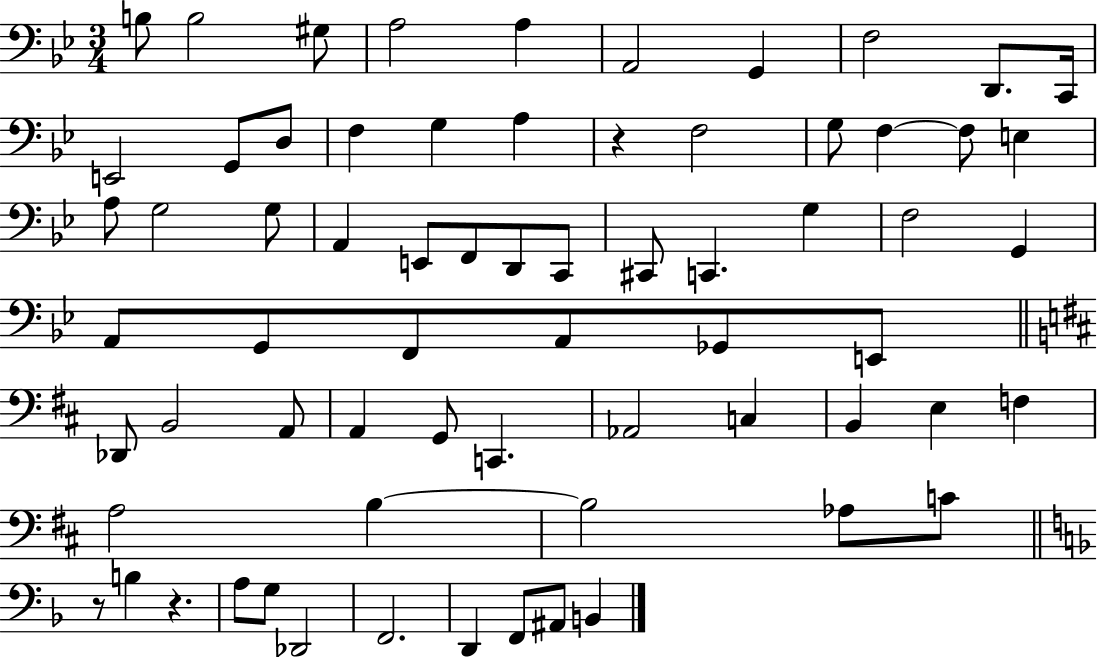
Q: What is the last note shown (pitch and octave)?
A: B2